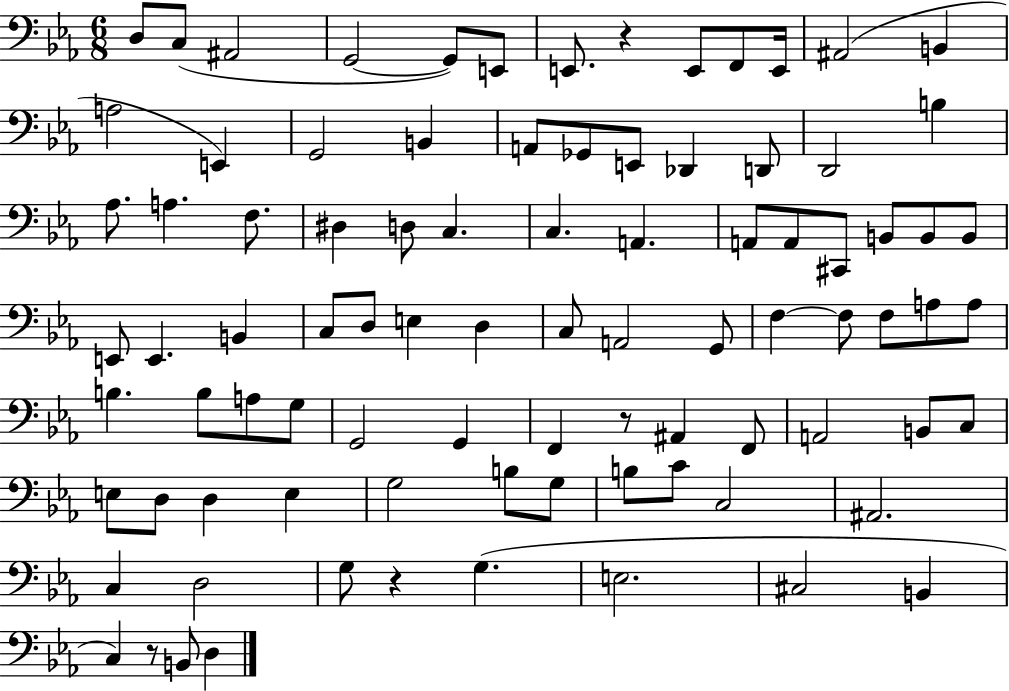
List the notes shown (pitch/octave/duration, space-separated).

D3/e C3/e A#2/h G2/h G2/e E2/e E2/e. R/q E2/e F2/e E2/s A#2/h B2/q A3/h E2/q G2/h B2/q A2/e Gb2/e E2/e Db2/q D2/e D2/h B3/q Ab3/e. A3/q. F3/e. D#3/q D3/e C3/q. C3/q. A2/q. A2/e A2/e C#2/e B2/e B2/e B2/e E2/e E2/q. B2/q C3/e D3/e E3/q D3/q C3/e A2/h G2/e F3/q F3/e F3/e A3/e A3/e B3/q. B3/e A3/e G3/e G2/h G2/q F2/q R/e A#2/q F2/e A2/h B2/e C3/e E3/e D3/e D3/q E3/q G3/h B3/e G3/e B3/e C4/e C3/h A#2/h. C3/q D3/h G3/e R/q G3/q. E3/h. C#3/h B2/q C3/q R/e B2/e D3/q